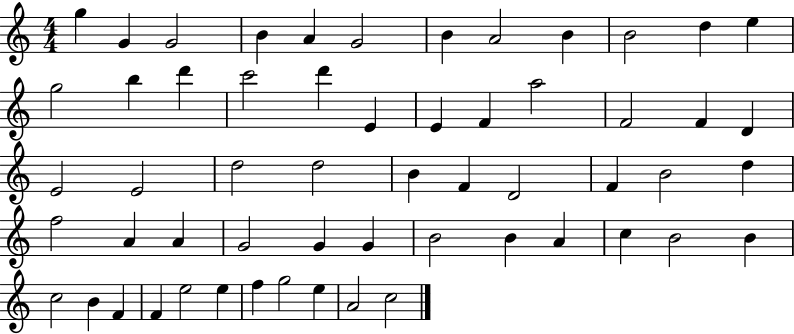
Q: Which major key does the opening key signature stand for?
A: C major